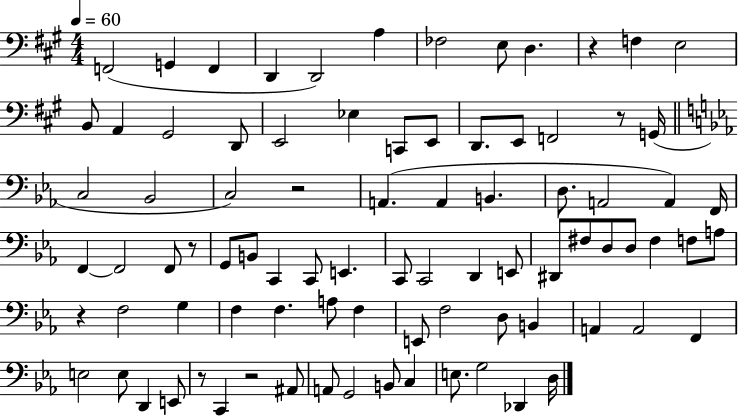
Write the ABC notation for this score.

X:1
T:
M:4/4
L:1/8
Q:1/4=60
K:A clef=bass
(=F,,4 =G,,2 =F,,2 | D,,2 D,,4) A,2 | _F,4 E, D,3 | z2 =F,2 E,4 |
B,, A,,2 G,,4 D,, | E,,4 _E,2 =C,, =E,, | D,,3/2 E,, =F,,4 z (=G,,/2 ||
K:Eb clef=bass
C,4 B,,4 | C,4) z4 | (=A,,3 =A,,2 =B,,3 | D,3/2 =A,,4 =A,,2) F,,/2 |
F,,2- F,,4 F,, z | G,, =B,, C,,2 C,, =E,,3 | C,, C,,4 D,,2 =E,, | ^D,, ^F, =D, =D, ^F,2 =F, =A, |
z2 F,4 G,2 | F,2 F,3 =A, F,2 | =E,, F,4 D, =B,,2 | =A,,2 =A,,4 F,,2 |
=E,4 =E, D,,2 =E,, | z C,,2 z4 ^A,, | =A,, G,,4 =B,, C,2 | =E,3/2 G,4 _D,,2 =D,/2 |]